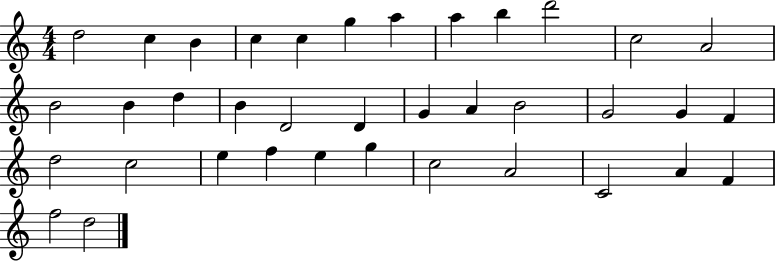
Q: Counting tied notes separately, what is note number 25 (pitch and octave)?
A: D5